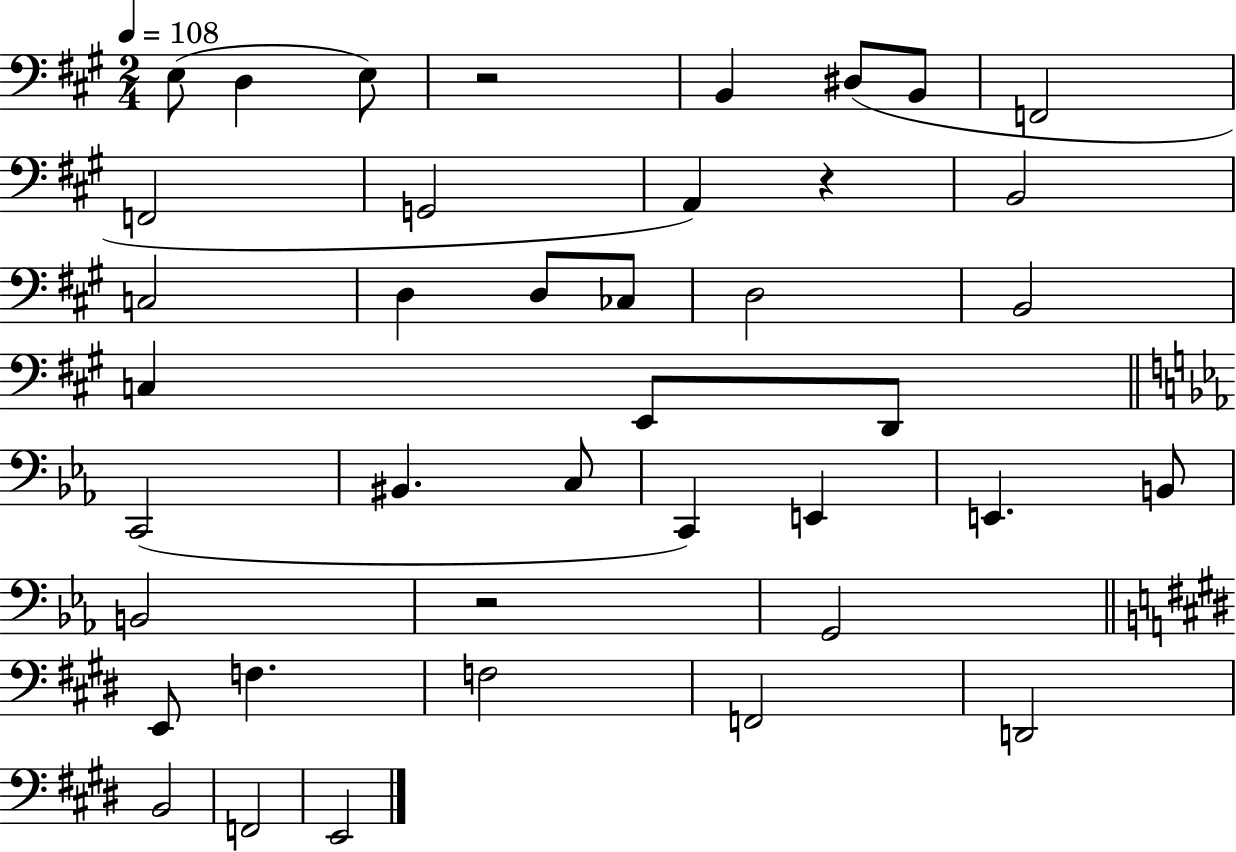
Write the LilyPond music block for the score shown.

{
  \clef bass
  \numericTimeSignature
  \time 2/4
  \key a \major
  \tempo 4 = 108
  e8( d4 e8) | r2 | b,4 dis8( b,8 | f,2 | \break f,2 | g,2 | a,4) r4 | b,2 | \break c2 | d4 d8 ces8 | d2 | b,2 | \break c4 e,8 d,8 | \bar "||" \break \key c \minor c,2( | bis,4. c8 | c,4) e,4 | e,4. b,8 | \break b,2 | r2 | g,2 | \bar "||" \break \key e \major e,8 f4. | f2 | f,2 | d,2 | \break b,2 | f,2 | e,2 | \bar "|."
}